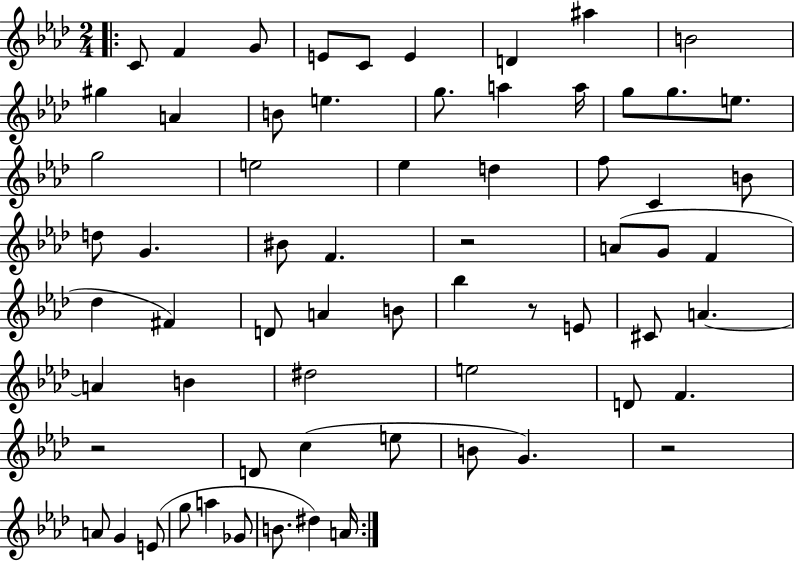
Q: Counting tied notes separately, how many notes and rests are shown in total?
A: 66